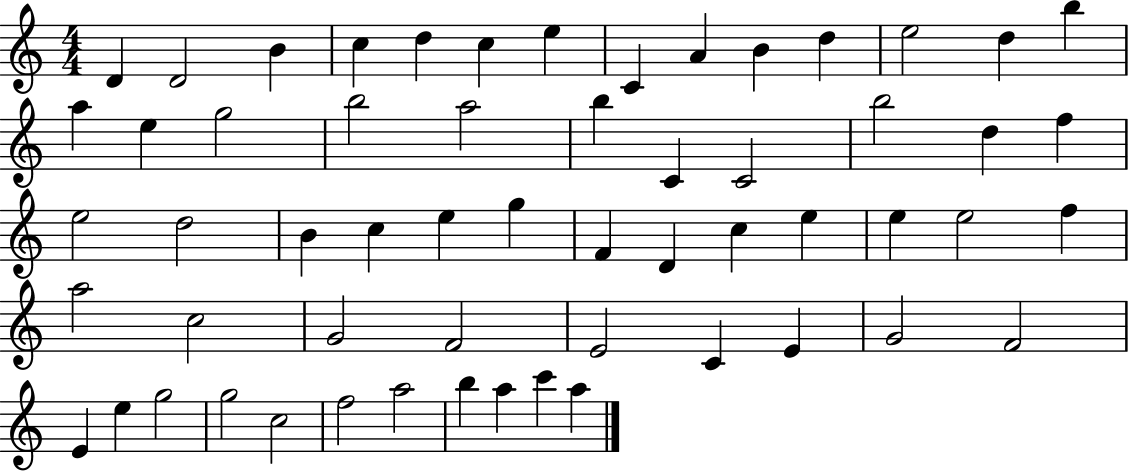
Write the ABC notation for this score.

X:1
T:
M:4/4
L:1/8
K:C
D2 D4 B2 | c2 d2 c2 e2 | C2 A2 B2 d2 | e4 d2 b2 |
a2 e2 g4 | b4 a4 | b2 C2 C4 | b4 d2 f2 |
e4 d4 | B2 c2 e2 g2 | F2 D2 c2 e2 | e2 e4 f2 |
a4 c4 | G4 F4 | E4 C2 E2 | G4 F4 |
E2 e2 g4 | g4 c4 | f4 a4 | b2 a2 c'2 a2 |]